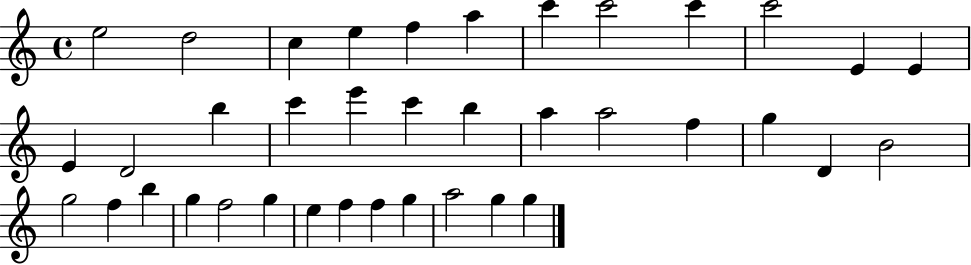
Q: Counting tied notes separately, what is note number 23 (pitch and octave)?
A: G5